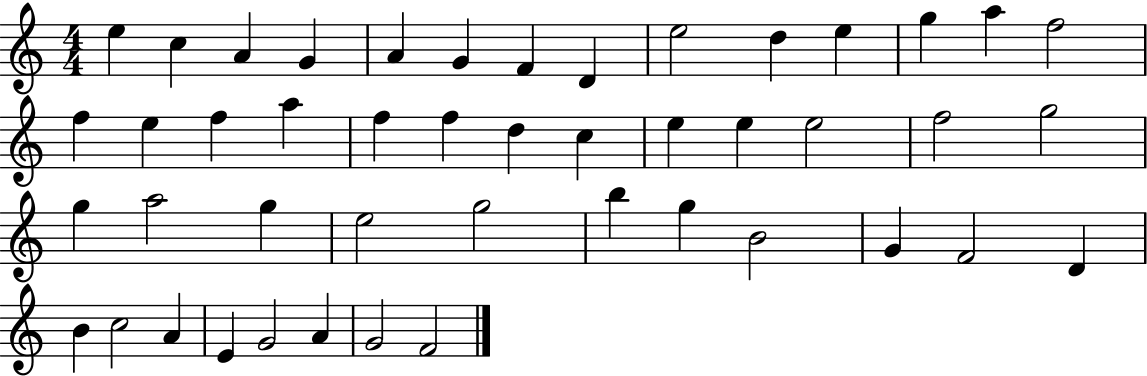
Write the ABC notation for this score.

X:1
T:
M:4/4
L:1/8
K:C
e2 c2 A2 G2 | A2 G2 F2 D2 | e4 d2 e2 | g2 a2 f4 |
f2 e2 f2 a2 | f2 f2 d2 c2 | e2 e2 e4 | f4 g4 |
g2 a4 g2 | e4 g4 | b2 g2 B4 | G2 F4 D2 |
B2 c4 A2 | E2 G4 A2 | G4 F4 |]